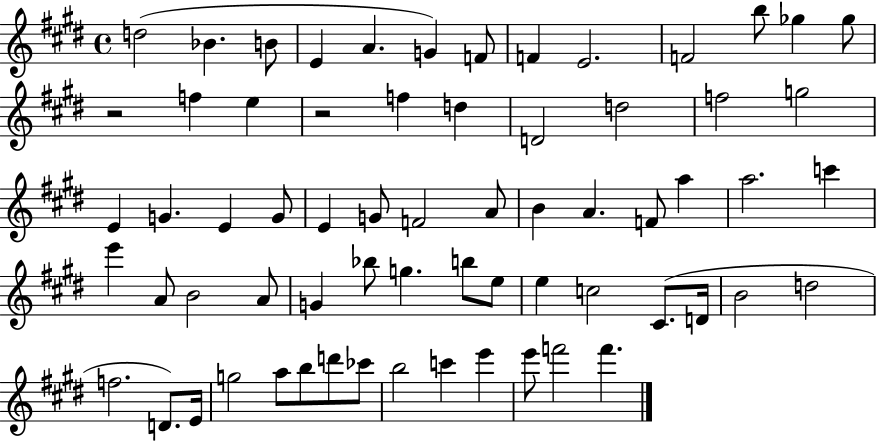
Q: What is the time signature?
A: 4/4